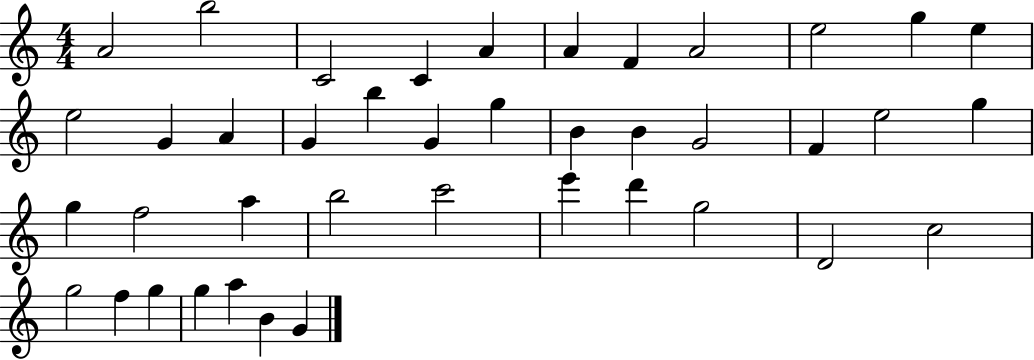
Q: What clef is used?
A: treble